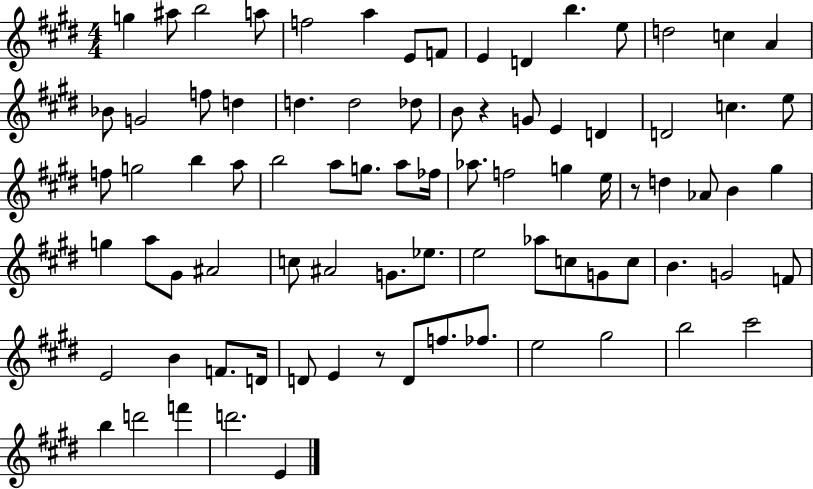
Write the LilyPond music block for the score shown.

{
  \clef treble
  \numericTimeSignature
  \time 4/4
  \key e \major
  g''4 ais''8 b''2 a''8 | f''2 a''4 e'8 f'8 | e'4 d'4 b''4. e''8 | d''2 c''4 a'4 | \break bes'8 g'2 f''8 d''4 | d''4. d''2 des''8 | b'8 r4 g'8 e'4 d'4 | d'2 c''4. e''8 | \break f''8 g''2 b''4 a''8 | b''2 a''8 g''8. a''8 fes''16 | aes''8. f''2 g''4 e''16 | r8 d''4 aes'8 b'4 gis''4 | \break g''4 a''8 gis'8 ais'2 | c''8 ais'2 g'8. ees''8. | e''2 aes''8 c''8 g'8 c''8 | b'4. g'2 f'8 | \break e'2 b'4 f'8. d'16 | d'8 e'4 r8 d'8 f''8. fes''8. | e''2 gis''2 | b''2 cis'''2 | \break b''4 d'''2 f'''4 | d'''2. e'4 | \bar "|."
}